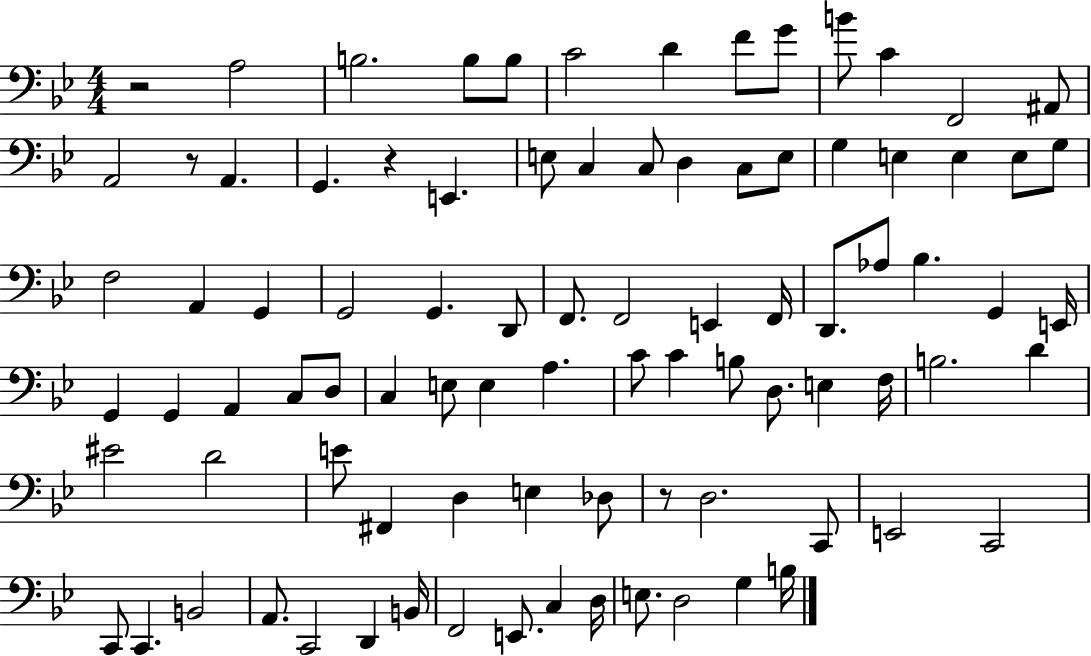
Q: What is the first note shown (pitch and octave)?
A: A3